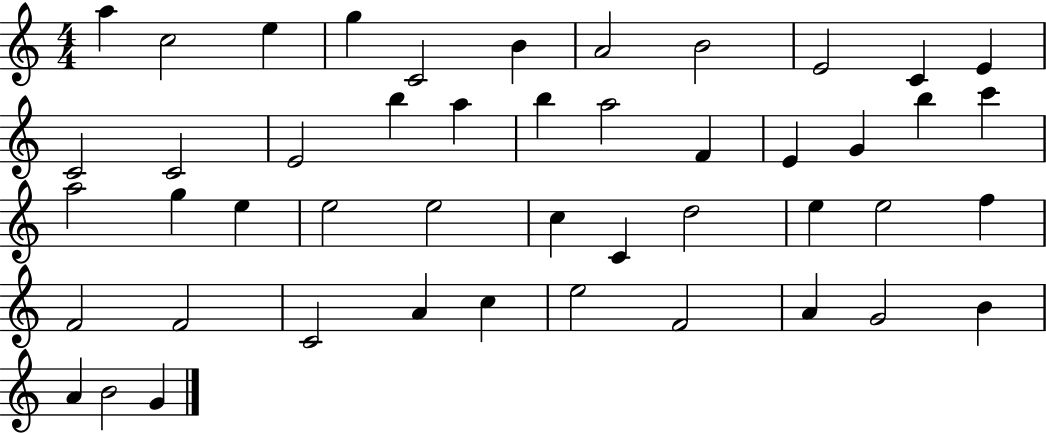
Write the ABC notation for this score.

X:1
T:
M:4/4
L:1/8
K:C
a2 c4 e2 | g2 C4 B2 | A4 B4 | E4 C2 E2 |
C4 C4 | E4 b2 a2 | b2 a4 F2 | E2 G2 b2 c'2 |
a4 g2 e2 | e4 e4 | c2 C2 d4 | e2 e4 f2 |
F4 F4 | C4 A2 c2 | e4 F4 | A2 G4 B2 |
A2 B4 G2 |]